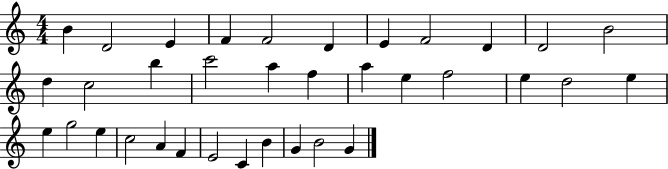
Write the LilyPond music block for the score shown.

{
  \clef treble
  \numericTimeSignature
  \time 4/4
  \key c \major
  b'4 d'2 e'4 | f'4 f'2 d'4 | e'4 f'2 d'4 | d'2 b'2 | \break d''4 c''2 b''4 | c'''2 a''4 f''4 | a''4 e''4 f''2 | e''4 d''2 e''4 | \break e''4 g''2 e''4 | c''2 a'4 f'4 | e'2 c'4 b'4 | g'4 b'2 g'4 | \break \bar "|."
}